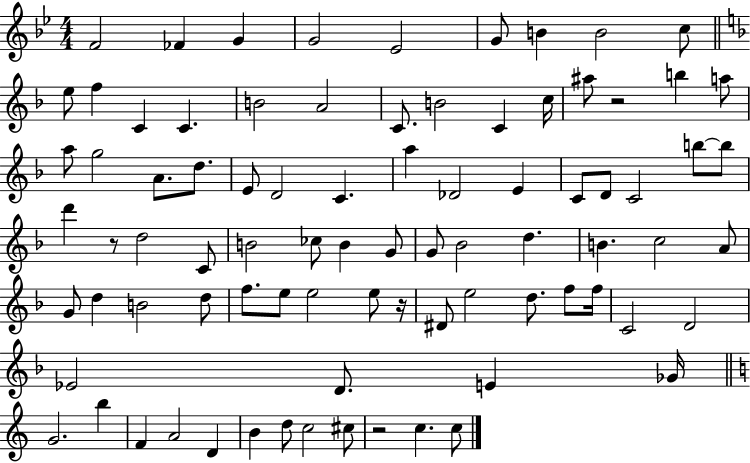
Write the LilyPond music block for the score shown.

{
  \clef treble
  \numericTimeSignature
  \time 4/4
  \key bes \major
  f'2 fes'4 g'4 | g'2 ees'2 | g'8 b'4 b'2 c''8 | \bar "||" \break \key d \minor e''8 f''4 c'4 c'4. | b'2 a'2 | c'8. b'2 c'4 c''16 | ais''8 r2 b''4 a''8 | \break a''8 g''2 a'8. d''8. | e'8 d'2 c'4. | a''4 des'2 e'4 | c'8 d'8 c'2 b''8~ b''8 | \break d'''4 r8 d''2 c'8 | b'2 ces''8 b'4 g'8 | g'8 bes'2 d''4. | b'4. c''2 a'8 | \break g'8 d''4 b'2 d''8 | f''8. e''8 e''2 e''8 r16 | dis'8 e''2 d''8. f''8 f''16 | c'2 d'2 | \break ees'2 d'8. e'4 ges'16 | \bar "||" \break \key c \major g'2. b''4 | f'4 a'2 d'4 | b'4 d''8 c''2 cis''8 | r2 c''4. c''8 | \break \bar "|."
}